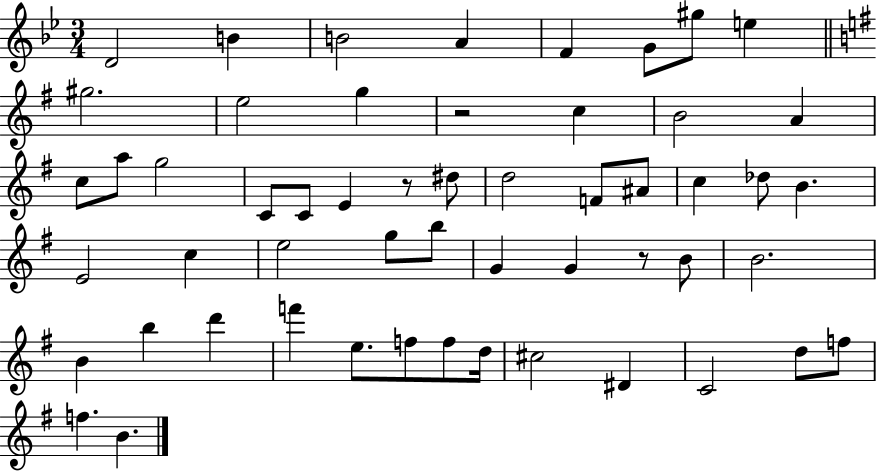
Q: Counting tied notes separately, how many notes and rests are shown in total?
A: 54